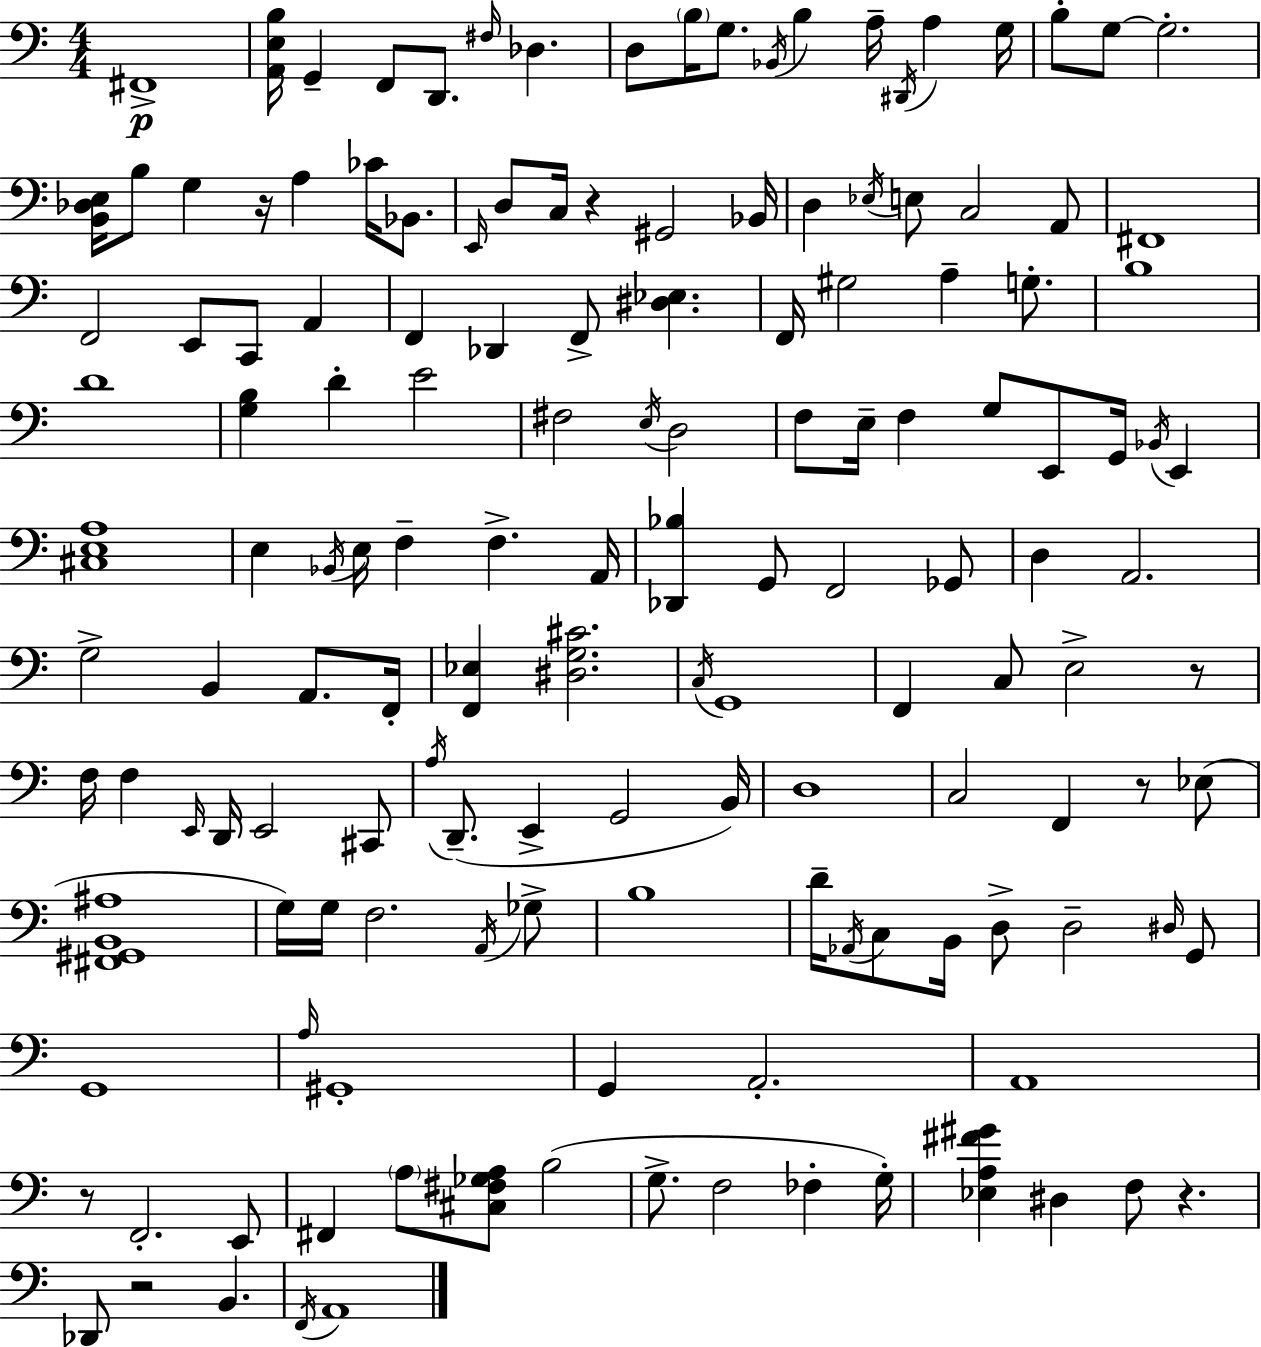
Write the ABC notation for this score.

X:1
T:
M:4/4
L:1/8
K:C clef=bass
!p!!accent!^F,,8 | [A,,E,B,]/2 !tenuto!G,,2 F,, D,,3/2 {^F,/2} _D,3 | D, B,/2 G,3/2 {/_B,,/2} =B,2 !tenuto!A,/2 {/^D,,/2} A,2 G,/2 | .B, G,- .G,6 |
[B,,_D,E,]/2 B, G,2 z/2 A,2 _C/2 _B,,3/2 | {E,,/2} D, C,/2 z2 ^G,,4 _B,,/2 | D,2 {/_E,/2} =E, C,4 A,, | ^F,,8 |
F,,4 E,, C,, A,,2 | F,,2 _D,,2 !accent!F,, [^D,_E,]3 | F,,/2 ^G,4 !tenuto!A,2 .=G,3/2 | B,8 |
D8 | [G,B,]2 .D2 E4 | ^F,4 {/E,/2} D,4 | F, !tenuto!E,/2 F,2 G, E,, G,,/2 {/_B,,/2} E,,2 |
[^C,E,A,]8 | E,2 {/_B,,/2} E,/2 !tenuto!F,2 !accent!F,3 A,,/2 | [_D,,_B,]2 G,, F,,4 _G,, | D,2 A,,6 |
!accent!G,4 B,,2 A,,3/2 .F,,/2 | [F,,_E,]2 [^D,G,^C]6 | {/C,/2} G,,8 | F,,2 C, !accent!E,4 z |
F,/2 F,2 {E,,/2} D,,/2 E,,4 ^C,, | {/A,/2} (!tenuto!D,,3/2 !accent!E,,2 G,,4 B,,/2) | D,8 | C,4 F,,2 z (_E, |
[^F,,^G,,B,,^A,]8 | G,/2) G,/2 F,6 {/A,,/2} !accent!_G, | B,8 | !tenuto!D/2 {/_A,,/2} C, B,,/2 !accent!D, !tenuto!D,4 {^D,/2} G,, |
G,,8 | {A,/2} .^G,,8 | G,,2 .A,,6 | A,,8 |
z .F,,6 E,, | ^F,,2 A, [^C,^F,_G,A,] (B,4 | !accent!G,3/2 F,4 ._F,2 .G,/2) | [_E,A,^F^G]2 ^D,2 =F, z3 |
_D,, z4 B,,3 | {/F,,/2} A,,8 |]